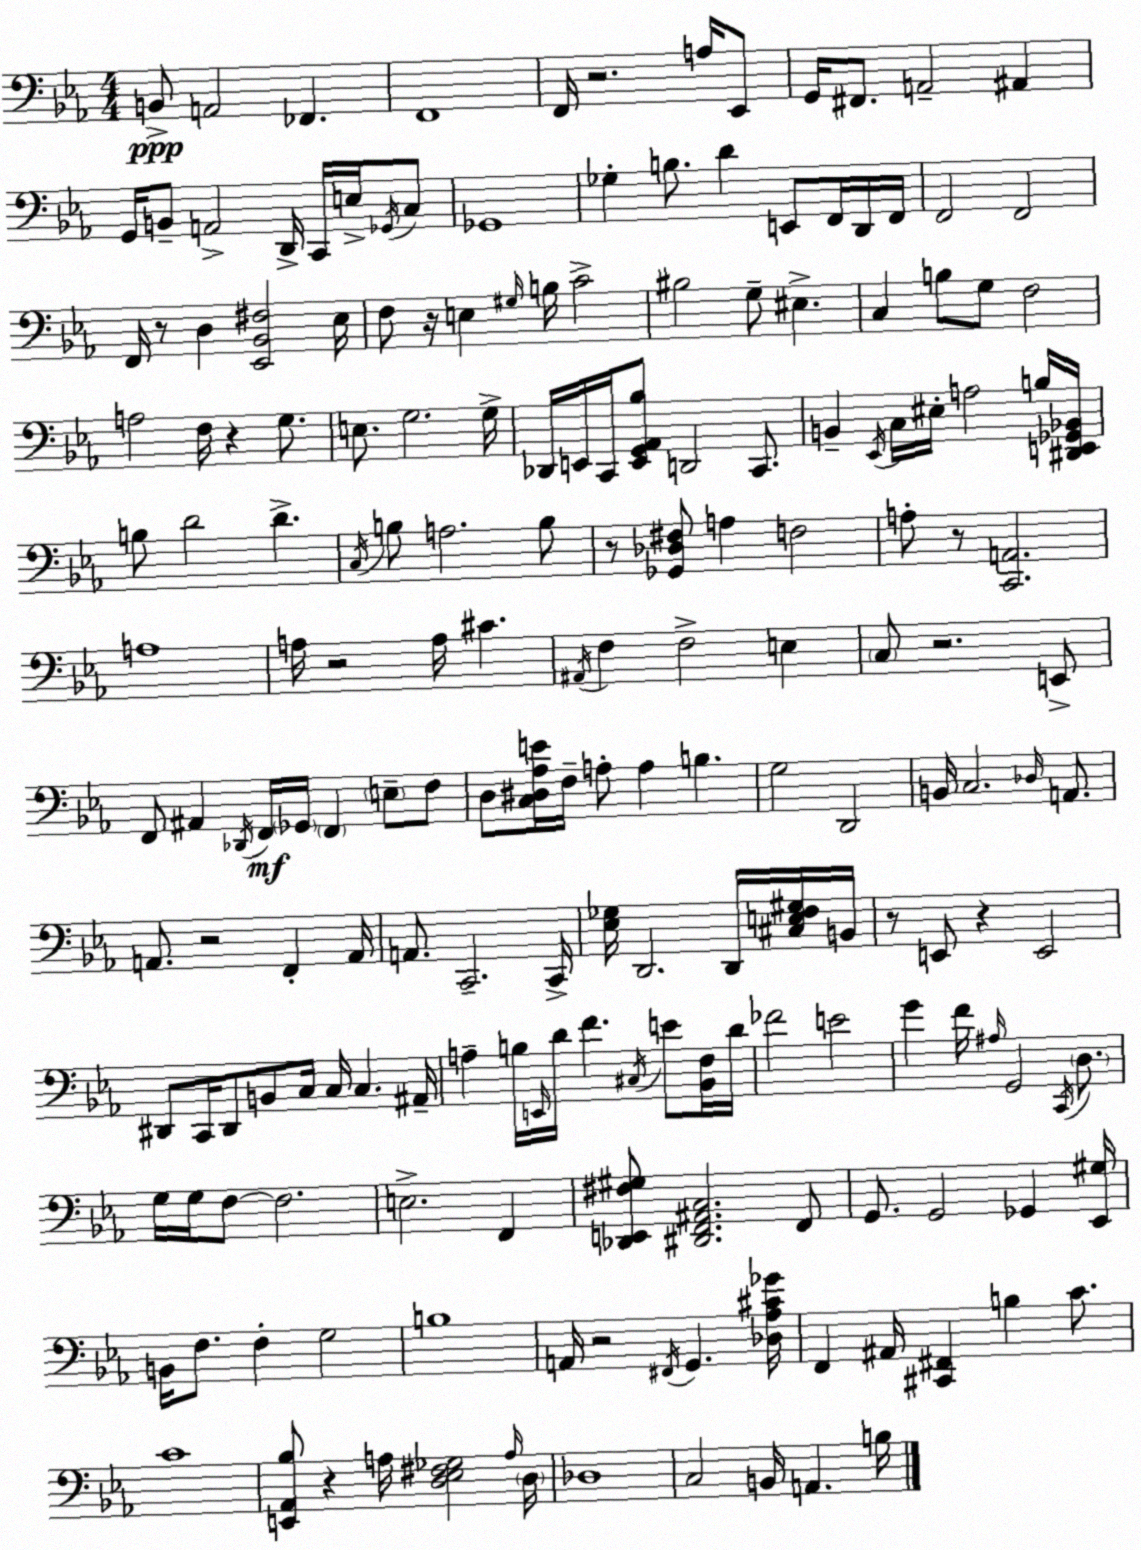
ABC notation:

X:1
T:
M:4/4
L:1/8
K:Eb clef=bass
!ppp!!accent!=B,, =A,,4 _F,,3 | F,,8 | F,,/2 z6 =A,/2 E,, | G,,/2 ^F,,3/2 !tenuto!=A,,4 ^A,,2 |
G,,/2 !tenuto!=B,, !accent!=A,,4 !accent!D,,/2 C,,/2 !accent!=E,/2 {/_G,,/2} C, | _G,,8 | ._G,2 =B,3/2 D2 =E,, F,,/2 D,,/2 F,,/2 | F,,4 F,,4 |
F,,/2 z D,2 [E,,B,,^F,]4 E,/2 | F, z/2 =E,2 {^G,/2} =B,/2 !accent!C4 | ^B,4 !tenuto!G, !accent!^E,3 | C,2 =B, G, F,4 |
=A,4 F,/2 z2 G,3/2 | =E,3/2 G,6 !accent!G,/2 | _D,,/2 =E,,/2 C,,/2 [=E,,G,,A,,B,] =D,,4 C,,3/2 | !tenuto!=B,,2 {/E,,/2} C,/2 .^E,/2 =A,4 =B,/2 [^D,,=E,,_G,,_B,,]/2 |
=B, D4 !accent!D3 | {/C,/2} =B, =A,6 =B, | z [_G,,_D,^F,] =A,2 =F,4 | .=A, z [C,,=A,,]6 |
=A,8 | =A,/2 z4 =A,/2 ^C3 | {/^A,,/2} F,2 !accent!F,4 =E,2 | C, z6 !accent!=E,, |
F,, ^A,,2 {/_D,,/2} !mf!F,,/2 _G,,/2 F,,2 !tenuto!=E, F, | D, [C,^D,A,=E]/2 !tenuto!F,/2 .=A, =A,2 =B,3 | G,4 D,,4 | =B,,/2 C,6 {_D,/2} =A,,3/2 |
=A,,3/2 z4 .F,,2 =A,,/2 | =A,,3/2 !tenuto!C,,6 !accent!C,,/2 | [E,_G,]/2 D,,6 D,,/2 [^C,=E,F,^G,]/2 =B,,/2 | z =E,, z2 =E,,4 |
^D,, C,,/2 ^D,, =B,, C,/2 C,/2 C,3 !tenuto!^A,,/2 | !tenuto!=A,2 =B,/2 {=E,,/2} D/2 F3 {/^C,/2} =E [_B,,F,]/2 D/2 | _F4 =E4 | G2 F/2 {^A,/2} G,,4 {/C,,/2} D,3/2 |
G,/2 G,/2 F,- F,6 | !accent!=E,6 F,,2 | [_D,,=E,,^F,^G,] [^D,,=F,,^A,,C,]6 =F,, | G,,3/2 G,,4 _G,,2 [E,,^G,]/2 |
=B,,/2 F,3/2 .F,2 G,4 | =B,8 | =A,,/2 z4 {/^F,,/2} G,,3 [_D,_A,^C_G]/2 | F,,2 ^A,,/2 [^C,,^F,,]2 =B,2 =C3/2 |
C8 | [=E,,A,,B,] z2 =A,/2 [D,_E,^F,_G,]4 {=A,/2} D,/2 | _D,8 | C,4 =B,,/2 =A,,3 =B,/2 |]